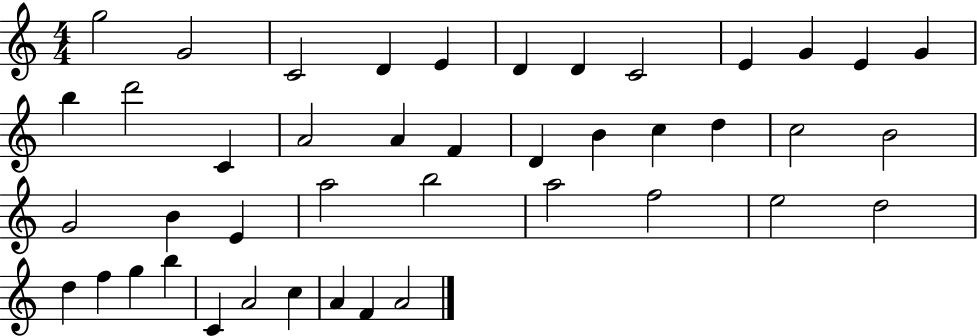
{
  \clef treble
  \numericTimeSignature
  \time 4/4
  \key c \major
  g''2 g'2 | c'2 d'4 e'4 | d'4 d'4 c'2 | e'4 g'4 e'4 g'4 | \break b''4 d'''2 c'4 | a'2 a'4 f'4 | d'4 b'4 c''4 d''4 | c''2 b'2 | \break g'2 b'4 e'4 | a''2 b''2 | a''2 f''2 | e''2 d''2 | \break d''4 f''4 g''4 b''4 | c'4 a'2 c''4 | a'4 f'4 a'2 | \bar "|."
}